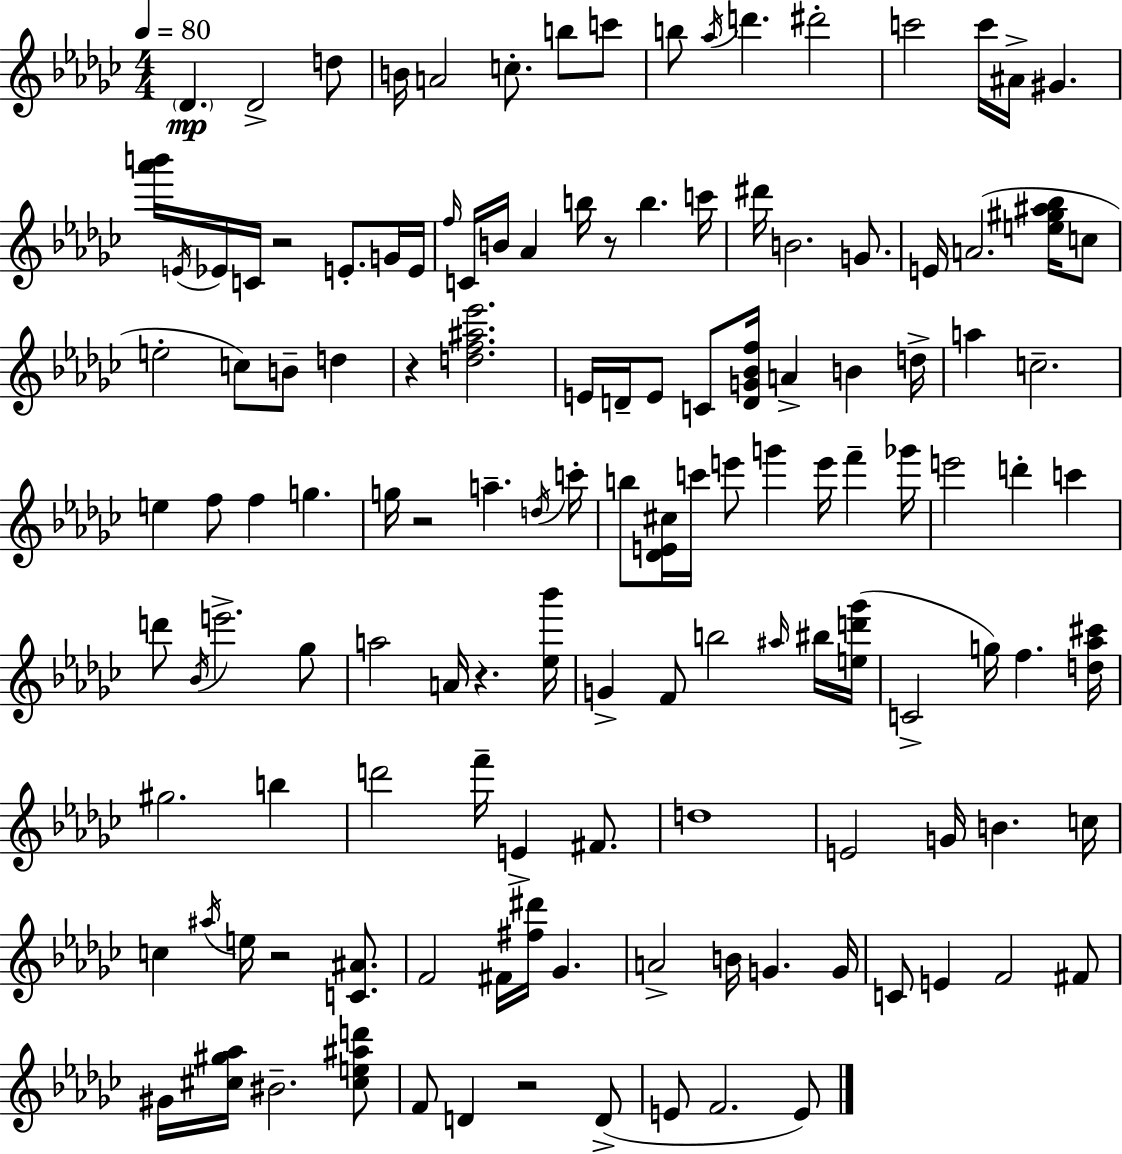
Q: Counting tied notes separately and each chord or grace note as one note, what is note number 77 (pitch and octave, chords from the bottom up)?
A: A4